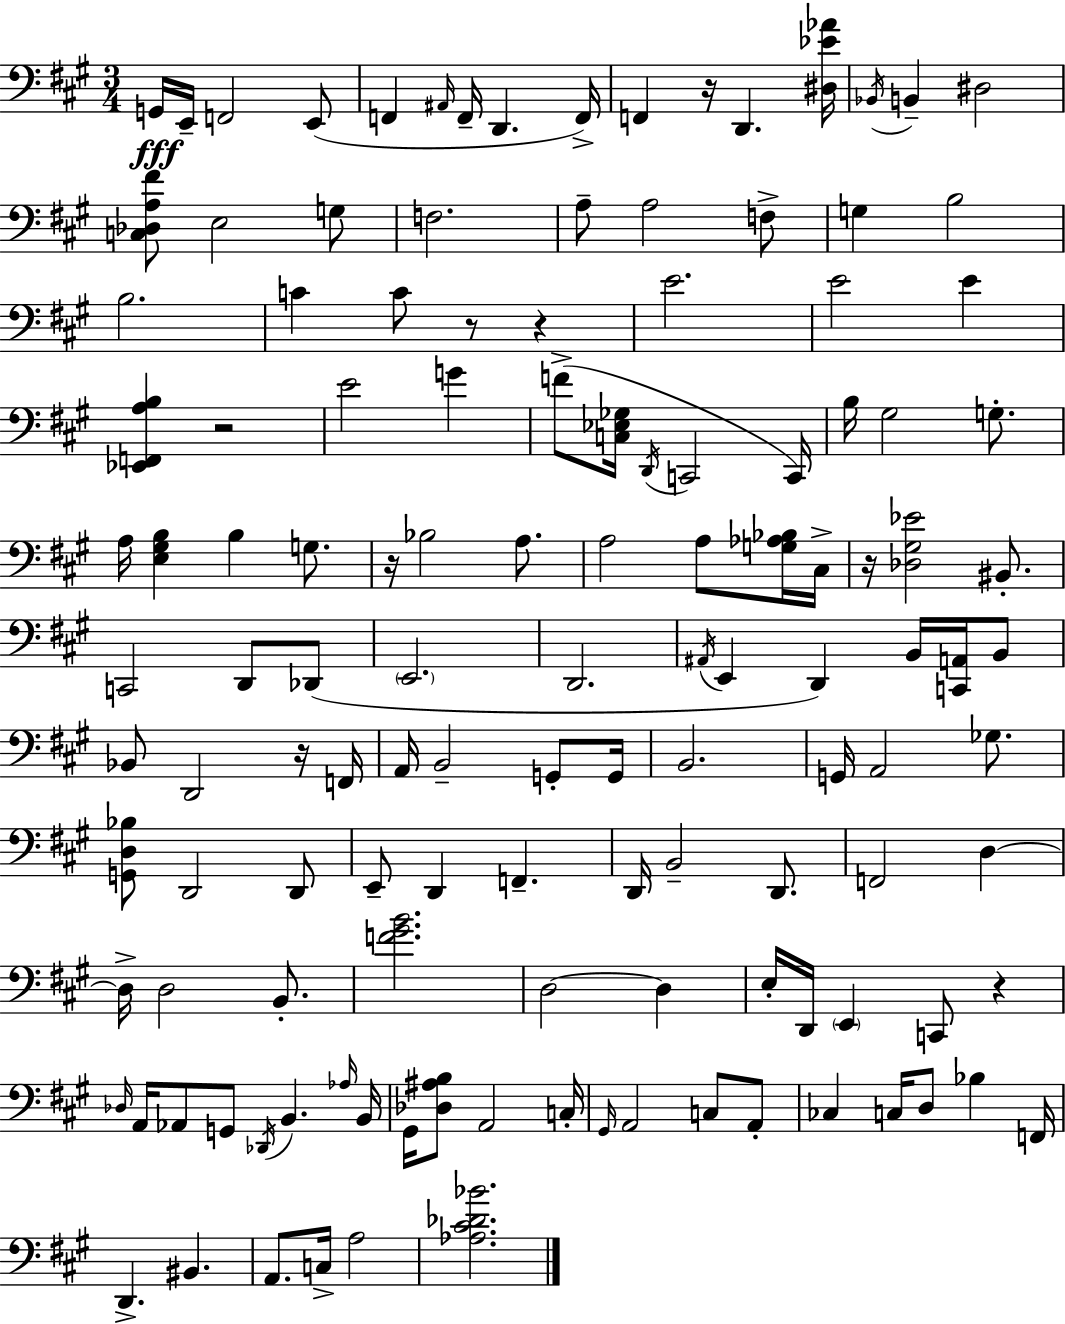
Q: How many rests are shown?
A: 8